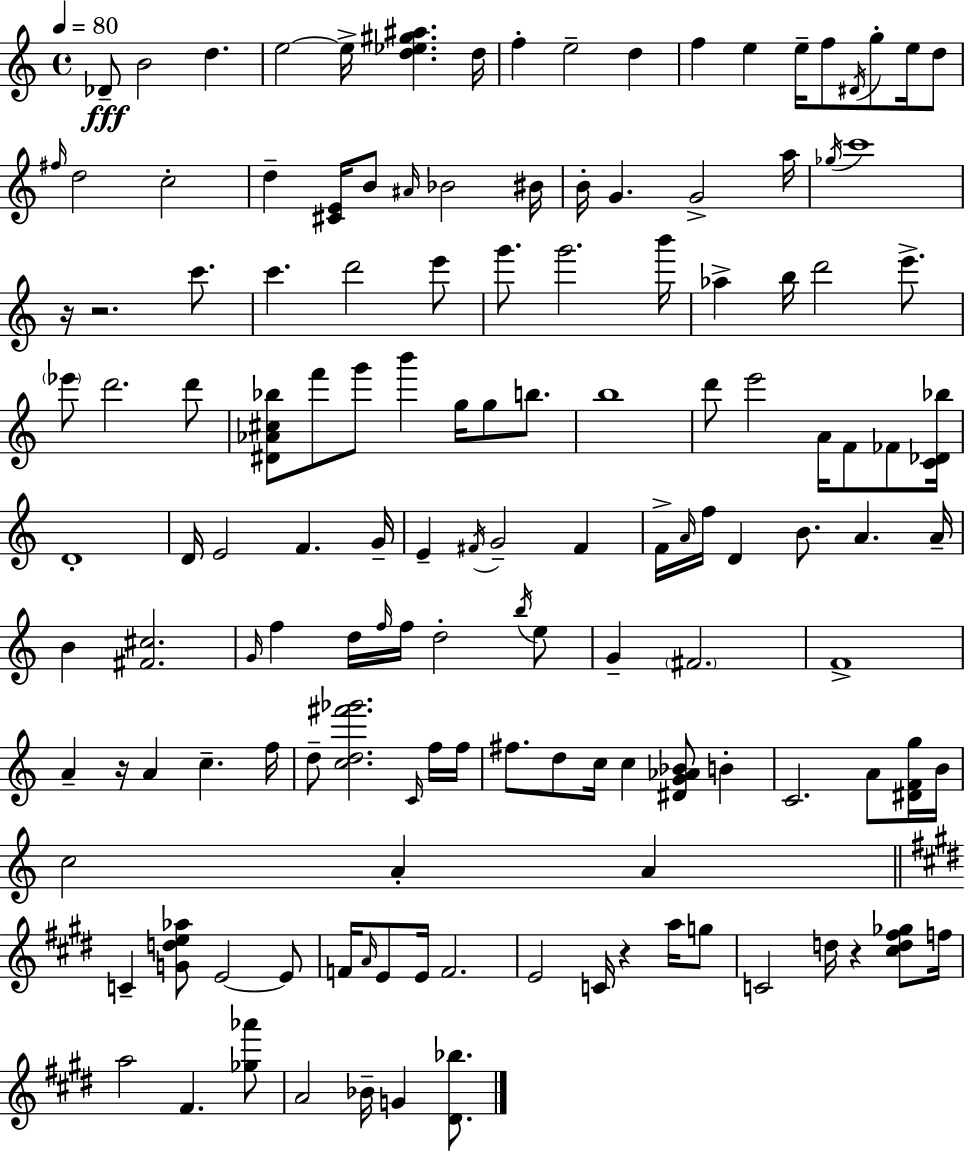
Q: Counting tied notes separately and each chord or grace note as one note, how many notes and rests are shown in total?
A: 141